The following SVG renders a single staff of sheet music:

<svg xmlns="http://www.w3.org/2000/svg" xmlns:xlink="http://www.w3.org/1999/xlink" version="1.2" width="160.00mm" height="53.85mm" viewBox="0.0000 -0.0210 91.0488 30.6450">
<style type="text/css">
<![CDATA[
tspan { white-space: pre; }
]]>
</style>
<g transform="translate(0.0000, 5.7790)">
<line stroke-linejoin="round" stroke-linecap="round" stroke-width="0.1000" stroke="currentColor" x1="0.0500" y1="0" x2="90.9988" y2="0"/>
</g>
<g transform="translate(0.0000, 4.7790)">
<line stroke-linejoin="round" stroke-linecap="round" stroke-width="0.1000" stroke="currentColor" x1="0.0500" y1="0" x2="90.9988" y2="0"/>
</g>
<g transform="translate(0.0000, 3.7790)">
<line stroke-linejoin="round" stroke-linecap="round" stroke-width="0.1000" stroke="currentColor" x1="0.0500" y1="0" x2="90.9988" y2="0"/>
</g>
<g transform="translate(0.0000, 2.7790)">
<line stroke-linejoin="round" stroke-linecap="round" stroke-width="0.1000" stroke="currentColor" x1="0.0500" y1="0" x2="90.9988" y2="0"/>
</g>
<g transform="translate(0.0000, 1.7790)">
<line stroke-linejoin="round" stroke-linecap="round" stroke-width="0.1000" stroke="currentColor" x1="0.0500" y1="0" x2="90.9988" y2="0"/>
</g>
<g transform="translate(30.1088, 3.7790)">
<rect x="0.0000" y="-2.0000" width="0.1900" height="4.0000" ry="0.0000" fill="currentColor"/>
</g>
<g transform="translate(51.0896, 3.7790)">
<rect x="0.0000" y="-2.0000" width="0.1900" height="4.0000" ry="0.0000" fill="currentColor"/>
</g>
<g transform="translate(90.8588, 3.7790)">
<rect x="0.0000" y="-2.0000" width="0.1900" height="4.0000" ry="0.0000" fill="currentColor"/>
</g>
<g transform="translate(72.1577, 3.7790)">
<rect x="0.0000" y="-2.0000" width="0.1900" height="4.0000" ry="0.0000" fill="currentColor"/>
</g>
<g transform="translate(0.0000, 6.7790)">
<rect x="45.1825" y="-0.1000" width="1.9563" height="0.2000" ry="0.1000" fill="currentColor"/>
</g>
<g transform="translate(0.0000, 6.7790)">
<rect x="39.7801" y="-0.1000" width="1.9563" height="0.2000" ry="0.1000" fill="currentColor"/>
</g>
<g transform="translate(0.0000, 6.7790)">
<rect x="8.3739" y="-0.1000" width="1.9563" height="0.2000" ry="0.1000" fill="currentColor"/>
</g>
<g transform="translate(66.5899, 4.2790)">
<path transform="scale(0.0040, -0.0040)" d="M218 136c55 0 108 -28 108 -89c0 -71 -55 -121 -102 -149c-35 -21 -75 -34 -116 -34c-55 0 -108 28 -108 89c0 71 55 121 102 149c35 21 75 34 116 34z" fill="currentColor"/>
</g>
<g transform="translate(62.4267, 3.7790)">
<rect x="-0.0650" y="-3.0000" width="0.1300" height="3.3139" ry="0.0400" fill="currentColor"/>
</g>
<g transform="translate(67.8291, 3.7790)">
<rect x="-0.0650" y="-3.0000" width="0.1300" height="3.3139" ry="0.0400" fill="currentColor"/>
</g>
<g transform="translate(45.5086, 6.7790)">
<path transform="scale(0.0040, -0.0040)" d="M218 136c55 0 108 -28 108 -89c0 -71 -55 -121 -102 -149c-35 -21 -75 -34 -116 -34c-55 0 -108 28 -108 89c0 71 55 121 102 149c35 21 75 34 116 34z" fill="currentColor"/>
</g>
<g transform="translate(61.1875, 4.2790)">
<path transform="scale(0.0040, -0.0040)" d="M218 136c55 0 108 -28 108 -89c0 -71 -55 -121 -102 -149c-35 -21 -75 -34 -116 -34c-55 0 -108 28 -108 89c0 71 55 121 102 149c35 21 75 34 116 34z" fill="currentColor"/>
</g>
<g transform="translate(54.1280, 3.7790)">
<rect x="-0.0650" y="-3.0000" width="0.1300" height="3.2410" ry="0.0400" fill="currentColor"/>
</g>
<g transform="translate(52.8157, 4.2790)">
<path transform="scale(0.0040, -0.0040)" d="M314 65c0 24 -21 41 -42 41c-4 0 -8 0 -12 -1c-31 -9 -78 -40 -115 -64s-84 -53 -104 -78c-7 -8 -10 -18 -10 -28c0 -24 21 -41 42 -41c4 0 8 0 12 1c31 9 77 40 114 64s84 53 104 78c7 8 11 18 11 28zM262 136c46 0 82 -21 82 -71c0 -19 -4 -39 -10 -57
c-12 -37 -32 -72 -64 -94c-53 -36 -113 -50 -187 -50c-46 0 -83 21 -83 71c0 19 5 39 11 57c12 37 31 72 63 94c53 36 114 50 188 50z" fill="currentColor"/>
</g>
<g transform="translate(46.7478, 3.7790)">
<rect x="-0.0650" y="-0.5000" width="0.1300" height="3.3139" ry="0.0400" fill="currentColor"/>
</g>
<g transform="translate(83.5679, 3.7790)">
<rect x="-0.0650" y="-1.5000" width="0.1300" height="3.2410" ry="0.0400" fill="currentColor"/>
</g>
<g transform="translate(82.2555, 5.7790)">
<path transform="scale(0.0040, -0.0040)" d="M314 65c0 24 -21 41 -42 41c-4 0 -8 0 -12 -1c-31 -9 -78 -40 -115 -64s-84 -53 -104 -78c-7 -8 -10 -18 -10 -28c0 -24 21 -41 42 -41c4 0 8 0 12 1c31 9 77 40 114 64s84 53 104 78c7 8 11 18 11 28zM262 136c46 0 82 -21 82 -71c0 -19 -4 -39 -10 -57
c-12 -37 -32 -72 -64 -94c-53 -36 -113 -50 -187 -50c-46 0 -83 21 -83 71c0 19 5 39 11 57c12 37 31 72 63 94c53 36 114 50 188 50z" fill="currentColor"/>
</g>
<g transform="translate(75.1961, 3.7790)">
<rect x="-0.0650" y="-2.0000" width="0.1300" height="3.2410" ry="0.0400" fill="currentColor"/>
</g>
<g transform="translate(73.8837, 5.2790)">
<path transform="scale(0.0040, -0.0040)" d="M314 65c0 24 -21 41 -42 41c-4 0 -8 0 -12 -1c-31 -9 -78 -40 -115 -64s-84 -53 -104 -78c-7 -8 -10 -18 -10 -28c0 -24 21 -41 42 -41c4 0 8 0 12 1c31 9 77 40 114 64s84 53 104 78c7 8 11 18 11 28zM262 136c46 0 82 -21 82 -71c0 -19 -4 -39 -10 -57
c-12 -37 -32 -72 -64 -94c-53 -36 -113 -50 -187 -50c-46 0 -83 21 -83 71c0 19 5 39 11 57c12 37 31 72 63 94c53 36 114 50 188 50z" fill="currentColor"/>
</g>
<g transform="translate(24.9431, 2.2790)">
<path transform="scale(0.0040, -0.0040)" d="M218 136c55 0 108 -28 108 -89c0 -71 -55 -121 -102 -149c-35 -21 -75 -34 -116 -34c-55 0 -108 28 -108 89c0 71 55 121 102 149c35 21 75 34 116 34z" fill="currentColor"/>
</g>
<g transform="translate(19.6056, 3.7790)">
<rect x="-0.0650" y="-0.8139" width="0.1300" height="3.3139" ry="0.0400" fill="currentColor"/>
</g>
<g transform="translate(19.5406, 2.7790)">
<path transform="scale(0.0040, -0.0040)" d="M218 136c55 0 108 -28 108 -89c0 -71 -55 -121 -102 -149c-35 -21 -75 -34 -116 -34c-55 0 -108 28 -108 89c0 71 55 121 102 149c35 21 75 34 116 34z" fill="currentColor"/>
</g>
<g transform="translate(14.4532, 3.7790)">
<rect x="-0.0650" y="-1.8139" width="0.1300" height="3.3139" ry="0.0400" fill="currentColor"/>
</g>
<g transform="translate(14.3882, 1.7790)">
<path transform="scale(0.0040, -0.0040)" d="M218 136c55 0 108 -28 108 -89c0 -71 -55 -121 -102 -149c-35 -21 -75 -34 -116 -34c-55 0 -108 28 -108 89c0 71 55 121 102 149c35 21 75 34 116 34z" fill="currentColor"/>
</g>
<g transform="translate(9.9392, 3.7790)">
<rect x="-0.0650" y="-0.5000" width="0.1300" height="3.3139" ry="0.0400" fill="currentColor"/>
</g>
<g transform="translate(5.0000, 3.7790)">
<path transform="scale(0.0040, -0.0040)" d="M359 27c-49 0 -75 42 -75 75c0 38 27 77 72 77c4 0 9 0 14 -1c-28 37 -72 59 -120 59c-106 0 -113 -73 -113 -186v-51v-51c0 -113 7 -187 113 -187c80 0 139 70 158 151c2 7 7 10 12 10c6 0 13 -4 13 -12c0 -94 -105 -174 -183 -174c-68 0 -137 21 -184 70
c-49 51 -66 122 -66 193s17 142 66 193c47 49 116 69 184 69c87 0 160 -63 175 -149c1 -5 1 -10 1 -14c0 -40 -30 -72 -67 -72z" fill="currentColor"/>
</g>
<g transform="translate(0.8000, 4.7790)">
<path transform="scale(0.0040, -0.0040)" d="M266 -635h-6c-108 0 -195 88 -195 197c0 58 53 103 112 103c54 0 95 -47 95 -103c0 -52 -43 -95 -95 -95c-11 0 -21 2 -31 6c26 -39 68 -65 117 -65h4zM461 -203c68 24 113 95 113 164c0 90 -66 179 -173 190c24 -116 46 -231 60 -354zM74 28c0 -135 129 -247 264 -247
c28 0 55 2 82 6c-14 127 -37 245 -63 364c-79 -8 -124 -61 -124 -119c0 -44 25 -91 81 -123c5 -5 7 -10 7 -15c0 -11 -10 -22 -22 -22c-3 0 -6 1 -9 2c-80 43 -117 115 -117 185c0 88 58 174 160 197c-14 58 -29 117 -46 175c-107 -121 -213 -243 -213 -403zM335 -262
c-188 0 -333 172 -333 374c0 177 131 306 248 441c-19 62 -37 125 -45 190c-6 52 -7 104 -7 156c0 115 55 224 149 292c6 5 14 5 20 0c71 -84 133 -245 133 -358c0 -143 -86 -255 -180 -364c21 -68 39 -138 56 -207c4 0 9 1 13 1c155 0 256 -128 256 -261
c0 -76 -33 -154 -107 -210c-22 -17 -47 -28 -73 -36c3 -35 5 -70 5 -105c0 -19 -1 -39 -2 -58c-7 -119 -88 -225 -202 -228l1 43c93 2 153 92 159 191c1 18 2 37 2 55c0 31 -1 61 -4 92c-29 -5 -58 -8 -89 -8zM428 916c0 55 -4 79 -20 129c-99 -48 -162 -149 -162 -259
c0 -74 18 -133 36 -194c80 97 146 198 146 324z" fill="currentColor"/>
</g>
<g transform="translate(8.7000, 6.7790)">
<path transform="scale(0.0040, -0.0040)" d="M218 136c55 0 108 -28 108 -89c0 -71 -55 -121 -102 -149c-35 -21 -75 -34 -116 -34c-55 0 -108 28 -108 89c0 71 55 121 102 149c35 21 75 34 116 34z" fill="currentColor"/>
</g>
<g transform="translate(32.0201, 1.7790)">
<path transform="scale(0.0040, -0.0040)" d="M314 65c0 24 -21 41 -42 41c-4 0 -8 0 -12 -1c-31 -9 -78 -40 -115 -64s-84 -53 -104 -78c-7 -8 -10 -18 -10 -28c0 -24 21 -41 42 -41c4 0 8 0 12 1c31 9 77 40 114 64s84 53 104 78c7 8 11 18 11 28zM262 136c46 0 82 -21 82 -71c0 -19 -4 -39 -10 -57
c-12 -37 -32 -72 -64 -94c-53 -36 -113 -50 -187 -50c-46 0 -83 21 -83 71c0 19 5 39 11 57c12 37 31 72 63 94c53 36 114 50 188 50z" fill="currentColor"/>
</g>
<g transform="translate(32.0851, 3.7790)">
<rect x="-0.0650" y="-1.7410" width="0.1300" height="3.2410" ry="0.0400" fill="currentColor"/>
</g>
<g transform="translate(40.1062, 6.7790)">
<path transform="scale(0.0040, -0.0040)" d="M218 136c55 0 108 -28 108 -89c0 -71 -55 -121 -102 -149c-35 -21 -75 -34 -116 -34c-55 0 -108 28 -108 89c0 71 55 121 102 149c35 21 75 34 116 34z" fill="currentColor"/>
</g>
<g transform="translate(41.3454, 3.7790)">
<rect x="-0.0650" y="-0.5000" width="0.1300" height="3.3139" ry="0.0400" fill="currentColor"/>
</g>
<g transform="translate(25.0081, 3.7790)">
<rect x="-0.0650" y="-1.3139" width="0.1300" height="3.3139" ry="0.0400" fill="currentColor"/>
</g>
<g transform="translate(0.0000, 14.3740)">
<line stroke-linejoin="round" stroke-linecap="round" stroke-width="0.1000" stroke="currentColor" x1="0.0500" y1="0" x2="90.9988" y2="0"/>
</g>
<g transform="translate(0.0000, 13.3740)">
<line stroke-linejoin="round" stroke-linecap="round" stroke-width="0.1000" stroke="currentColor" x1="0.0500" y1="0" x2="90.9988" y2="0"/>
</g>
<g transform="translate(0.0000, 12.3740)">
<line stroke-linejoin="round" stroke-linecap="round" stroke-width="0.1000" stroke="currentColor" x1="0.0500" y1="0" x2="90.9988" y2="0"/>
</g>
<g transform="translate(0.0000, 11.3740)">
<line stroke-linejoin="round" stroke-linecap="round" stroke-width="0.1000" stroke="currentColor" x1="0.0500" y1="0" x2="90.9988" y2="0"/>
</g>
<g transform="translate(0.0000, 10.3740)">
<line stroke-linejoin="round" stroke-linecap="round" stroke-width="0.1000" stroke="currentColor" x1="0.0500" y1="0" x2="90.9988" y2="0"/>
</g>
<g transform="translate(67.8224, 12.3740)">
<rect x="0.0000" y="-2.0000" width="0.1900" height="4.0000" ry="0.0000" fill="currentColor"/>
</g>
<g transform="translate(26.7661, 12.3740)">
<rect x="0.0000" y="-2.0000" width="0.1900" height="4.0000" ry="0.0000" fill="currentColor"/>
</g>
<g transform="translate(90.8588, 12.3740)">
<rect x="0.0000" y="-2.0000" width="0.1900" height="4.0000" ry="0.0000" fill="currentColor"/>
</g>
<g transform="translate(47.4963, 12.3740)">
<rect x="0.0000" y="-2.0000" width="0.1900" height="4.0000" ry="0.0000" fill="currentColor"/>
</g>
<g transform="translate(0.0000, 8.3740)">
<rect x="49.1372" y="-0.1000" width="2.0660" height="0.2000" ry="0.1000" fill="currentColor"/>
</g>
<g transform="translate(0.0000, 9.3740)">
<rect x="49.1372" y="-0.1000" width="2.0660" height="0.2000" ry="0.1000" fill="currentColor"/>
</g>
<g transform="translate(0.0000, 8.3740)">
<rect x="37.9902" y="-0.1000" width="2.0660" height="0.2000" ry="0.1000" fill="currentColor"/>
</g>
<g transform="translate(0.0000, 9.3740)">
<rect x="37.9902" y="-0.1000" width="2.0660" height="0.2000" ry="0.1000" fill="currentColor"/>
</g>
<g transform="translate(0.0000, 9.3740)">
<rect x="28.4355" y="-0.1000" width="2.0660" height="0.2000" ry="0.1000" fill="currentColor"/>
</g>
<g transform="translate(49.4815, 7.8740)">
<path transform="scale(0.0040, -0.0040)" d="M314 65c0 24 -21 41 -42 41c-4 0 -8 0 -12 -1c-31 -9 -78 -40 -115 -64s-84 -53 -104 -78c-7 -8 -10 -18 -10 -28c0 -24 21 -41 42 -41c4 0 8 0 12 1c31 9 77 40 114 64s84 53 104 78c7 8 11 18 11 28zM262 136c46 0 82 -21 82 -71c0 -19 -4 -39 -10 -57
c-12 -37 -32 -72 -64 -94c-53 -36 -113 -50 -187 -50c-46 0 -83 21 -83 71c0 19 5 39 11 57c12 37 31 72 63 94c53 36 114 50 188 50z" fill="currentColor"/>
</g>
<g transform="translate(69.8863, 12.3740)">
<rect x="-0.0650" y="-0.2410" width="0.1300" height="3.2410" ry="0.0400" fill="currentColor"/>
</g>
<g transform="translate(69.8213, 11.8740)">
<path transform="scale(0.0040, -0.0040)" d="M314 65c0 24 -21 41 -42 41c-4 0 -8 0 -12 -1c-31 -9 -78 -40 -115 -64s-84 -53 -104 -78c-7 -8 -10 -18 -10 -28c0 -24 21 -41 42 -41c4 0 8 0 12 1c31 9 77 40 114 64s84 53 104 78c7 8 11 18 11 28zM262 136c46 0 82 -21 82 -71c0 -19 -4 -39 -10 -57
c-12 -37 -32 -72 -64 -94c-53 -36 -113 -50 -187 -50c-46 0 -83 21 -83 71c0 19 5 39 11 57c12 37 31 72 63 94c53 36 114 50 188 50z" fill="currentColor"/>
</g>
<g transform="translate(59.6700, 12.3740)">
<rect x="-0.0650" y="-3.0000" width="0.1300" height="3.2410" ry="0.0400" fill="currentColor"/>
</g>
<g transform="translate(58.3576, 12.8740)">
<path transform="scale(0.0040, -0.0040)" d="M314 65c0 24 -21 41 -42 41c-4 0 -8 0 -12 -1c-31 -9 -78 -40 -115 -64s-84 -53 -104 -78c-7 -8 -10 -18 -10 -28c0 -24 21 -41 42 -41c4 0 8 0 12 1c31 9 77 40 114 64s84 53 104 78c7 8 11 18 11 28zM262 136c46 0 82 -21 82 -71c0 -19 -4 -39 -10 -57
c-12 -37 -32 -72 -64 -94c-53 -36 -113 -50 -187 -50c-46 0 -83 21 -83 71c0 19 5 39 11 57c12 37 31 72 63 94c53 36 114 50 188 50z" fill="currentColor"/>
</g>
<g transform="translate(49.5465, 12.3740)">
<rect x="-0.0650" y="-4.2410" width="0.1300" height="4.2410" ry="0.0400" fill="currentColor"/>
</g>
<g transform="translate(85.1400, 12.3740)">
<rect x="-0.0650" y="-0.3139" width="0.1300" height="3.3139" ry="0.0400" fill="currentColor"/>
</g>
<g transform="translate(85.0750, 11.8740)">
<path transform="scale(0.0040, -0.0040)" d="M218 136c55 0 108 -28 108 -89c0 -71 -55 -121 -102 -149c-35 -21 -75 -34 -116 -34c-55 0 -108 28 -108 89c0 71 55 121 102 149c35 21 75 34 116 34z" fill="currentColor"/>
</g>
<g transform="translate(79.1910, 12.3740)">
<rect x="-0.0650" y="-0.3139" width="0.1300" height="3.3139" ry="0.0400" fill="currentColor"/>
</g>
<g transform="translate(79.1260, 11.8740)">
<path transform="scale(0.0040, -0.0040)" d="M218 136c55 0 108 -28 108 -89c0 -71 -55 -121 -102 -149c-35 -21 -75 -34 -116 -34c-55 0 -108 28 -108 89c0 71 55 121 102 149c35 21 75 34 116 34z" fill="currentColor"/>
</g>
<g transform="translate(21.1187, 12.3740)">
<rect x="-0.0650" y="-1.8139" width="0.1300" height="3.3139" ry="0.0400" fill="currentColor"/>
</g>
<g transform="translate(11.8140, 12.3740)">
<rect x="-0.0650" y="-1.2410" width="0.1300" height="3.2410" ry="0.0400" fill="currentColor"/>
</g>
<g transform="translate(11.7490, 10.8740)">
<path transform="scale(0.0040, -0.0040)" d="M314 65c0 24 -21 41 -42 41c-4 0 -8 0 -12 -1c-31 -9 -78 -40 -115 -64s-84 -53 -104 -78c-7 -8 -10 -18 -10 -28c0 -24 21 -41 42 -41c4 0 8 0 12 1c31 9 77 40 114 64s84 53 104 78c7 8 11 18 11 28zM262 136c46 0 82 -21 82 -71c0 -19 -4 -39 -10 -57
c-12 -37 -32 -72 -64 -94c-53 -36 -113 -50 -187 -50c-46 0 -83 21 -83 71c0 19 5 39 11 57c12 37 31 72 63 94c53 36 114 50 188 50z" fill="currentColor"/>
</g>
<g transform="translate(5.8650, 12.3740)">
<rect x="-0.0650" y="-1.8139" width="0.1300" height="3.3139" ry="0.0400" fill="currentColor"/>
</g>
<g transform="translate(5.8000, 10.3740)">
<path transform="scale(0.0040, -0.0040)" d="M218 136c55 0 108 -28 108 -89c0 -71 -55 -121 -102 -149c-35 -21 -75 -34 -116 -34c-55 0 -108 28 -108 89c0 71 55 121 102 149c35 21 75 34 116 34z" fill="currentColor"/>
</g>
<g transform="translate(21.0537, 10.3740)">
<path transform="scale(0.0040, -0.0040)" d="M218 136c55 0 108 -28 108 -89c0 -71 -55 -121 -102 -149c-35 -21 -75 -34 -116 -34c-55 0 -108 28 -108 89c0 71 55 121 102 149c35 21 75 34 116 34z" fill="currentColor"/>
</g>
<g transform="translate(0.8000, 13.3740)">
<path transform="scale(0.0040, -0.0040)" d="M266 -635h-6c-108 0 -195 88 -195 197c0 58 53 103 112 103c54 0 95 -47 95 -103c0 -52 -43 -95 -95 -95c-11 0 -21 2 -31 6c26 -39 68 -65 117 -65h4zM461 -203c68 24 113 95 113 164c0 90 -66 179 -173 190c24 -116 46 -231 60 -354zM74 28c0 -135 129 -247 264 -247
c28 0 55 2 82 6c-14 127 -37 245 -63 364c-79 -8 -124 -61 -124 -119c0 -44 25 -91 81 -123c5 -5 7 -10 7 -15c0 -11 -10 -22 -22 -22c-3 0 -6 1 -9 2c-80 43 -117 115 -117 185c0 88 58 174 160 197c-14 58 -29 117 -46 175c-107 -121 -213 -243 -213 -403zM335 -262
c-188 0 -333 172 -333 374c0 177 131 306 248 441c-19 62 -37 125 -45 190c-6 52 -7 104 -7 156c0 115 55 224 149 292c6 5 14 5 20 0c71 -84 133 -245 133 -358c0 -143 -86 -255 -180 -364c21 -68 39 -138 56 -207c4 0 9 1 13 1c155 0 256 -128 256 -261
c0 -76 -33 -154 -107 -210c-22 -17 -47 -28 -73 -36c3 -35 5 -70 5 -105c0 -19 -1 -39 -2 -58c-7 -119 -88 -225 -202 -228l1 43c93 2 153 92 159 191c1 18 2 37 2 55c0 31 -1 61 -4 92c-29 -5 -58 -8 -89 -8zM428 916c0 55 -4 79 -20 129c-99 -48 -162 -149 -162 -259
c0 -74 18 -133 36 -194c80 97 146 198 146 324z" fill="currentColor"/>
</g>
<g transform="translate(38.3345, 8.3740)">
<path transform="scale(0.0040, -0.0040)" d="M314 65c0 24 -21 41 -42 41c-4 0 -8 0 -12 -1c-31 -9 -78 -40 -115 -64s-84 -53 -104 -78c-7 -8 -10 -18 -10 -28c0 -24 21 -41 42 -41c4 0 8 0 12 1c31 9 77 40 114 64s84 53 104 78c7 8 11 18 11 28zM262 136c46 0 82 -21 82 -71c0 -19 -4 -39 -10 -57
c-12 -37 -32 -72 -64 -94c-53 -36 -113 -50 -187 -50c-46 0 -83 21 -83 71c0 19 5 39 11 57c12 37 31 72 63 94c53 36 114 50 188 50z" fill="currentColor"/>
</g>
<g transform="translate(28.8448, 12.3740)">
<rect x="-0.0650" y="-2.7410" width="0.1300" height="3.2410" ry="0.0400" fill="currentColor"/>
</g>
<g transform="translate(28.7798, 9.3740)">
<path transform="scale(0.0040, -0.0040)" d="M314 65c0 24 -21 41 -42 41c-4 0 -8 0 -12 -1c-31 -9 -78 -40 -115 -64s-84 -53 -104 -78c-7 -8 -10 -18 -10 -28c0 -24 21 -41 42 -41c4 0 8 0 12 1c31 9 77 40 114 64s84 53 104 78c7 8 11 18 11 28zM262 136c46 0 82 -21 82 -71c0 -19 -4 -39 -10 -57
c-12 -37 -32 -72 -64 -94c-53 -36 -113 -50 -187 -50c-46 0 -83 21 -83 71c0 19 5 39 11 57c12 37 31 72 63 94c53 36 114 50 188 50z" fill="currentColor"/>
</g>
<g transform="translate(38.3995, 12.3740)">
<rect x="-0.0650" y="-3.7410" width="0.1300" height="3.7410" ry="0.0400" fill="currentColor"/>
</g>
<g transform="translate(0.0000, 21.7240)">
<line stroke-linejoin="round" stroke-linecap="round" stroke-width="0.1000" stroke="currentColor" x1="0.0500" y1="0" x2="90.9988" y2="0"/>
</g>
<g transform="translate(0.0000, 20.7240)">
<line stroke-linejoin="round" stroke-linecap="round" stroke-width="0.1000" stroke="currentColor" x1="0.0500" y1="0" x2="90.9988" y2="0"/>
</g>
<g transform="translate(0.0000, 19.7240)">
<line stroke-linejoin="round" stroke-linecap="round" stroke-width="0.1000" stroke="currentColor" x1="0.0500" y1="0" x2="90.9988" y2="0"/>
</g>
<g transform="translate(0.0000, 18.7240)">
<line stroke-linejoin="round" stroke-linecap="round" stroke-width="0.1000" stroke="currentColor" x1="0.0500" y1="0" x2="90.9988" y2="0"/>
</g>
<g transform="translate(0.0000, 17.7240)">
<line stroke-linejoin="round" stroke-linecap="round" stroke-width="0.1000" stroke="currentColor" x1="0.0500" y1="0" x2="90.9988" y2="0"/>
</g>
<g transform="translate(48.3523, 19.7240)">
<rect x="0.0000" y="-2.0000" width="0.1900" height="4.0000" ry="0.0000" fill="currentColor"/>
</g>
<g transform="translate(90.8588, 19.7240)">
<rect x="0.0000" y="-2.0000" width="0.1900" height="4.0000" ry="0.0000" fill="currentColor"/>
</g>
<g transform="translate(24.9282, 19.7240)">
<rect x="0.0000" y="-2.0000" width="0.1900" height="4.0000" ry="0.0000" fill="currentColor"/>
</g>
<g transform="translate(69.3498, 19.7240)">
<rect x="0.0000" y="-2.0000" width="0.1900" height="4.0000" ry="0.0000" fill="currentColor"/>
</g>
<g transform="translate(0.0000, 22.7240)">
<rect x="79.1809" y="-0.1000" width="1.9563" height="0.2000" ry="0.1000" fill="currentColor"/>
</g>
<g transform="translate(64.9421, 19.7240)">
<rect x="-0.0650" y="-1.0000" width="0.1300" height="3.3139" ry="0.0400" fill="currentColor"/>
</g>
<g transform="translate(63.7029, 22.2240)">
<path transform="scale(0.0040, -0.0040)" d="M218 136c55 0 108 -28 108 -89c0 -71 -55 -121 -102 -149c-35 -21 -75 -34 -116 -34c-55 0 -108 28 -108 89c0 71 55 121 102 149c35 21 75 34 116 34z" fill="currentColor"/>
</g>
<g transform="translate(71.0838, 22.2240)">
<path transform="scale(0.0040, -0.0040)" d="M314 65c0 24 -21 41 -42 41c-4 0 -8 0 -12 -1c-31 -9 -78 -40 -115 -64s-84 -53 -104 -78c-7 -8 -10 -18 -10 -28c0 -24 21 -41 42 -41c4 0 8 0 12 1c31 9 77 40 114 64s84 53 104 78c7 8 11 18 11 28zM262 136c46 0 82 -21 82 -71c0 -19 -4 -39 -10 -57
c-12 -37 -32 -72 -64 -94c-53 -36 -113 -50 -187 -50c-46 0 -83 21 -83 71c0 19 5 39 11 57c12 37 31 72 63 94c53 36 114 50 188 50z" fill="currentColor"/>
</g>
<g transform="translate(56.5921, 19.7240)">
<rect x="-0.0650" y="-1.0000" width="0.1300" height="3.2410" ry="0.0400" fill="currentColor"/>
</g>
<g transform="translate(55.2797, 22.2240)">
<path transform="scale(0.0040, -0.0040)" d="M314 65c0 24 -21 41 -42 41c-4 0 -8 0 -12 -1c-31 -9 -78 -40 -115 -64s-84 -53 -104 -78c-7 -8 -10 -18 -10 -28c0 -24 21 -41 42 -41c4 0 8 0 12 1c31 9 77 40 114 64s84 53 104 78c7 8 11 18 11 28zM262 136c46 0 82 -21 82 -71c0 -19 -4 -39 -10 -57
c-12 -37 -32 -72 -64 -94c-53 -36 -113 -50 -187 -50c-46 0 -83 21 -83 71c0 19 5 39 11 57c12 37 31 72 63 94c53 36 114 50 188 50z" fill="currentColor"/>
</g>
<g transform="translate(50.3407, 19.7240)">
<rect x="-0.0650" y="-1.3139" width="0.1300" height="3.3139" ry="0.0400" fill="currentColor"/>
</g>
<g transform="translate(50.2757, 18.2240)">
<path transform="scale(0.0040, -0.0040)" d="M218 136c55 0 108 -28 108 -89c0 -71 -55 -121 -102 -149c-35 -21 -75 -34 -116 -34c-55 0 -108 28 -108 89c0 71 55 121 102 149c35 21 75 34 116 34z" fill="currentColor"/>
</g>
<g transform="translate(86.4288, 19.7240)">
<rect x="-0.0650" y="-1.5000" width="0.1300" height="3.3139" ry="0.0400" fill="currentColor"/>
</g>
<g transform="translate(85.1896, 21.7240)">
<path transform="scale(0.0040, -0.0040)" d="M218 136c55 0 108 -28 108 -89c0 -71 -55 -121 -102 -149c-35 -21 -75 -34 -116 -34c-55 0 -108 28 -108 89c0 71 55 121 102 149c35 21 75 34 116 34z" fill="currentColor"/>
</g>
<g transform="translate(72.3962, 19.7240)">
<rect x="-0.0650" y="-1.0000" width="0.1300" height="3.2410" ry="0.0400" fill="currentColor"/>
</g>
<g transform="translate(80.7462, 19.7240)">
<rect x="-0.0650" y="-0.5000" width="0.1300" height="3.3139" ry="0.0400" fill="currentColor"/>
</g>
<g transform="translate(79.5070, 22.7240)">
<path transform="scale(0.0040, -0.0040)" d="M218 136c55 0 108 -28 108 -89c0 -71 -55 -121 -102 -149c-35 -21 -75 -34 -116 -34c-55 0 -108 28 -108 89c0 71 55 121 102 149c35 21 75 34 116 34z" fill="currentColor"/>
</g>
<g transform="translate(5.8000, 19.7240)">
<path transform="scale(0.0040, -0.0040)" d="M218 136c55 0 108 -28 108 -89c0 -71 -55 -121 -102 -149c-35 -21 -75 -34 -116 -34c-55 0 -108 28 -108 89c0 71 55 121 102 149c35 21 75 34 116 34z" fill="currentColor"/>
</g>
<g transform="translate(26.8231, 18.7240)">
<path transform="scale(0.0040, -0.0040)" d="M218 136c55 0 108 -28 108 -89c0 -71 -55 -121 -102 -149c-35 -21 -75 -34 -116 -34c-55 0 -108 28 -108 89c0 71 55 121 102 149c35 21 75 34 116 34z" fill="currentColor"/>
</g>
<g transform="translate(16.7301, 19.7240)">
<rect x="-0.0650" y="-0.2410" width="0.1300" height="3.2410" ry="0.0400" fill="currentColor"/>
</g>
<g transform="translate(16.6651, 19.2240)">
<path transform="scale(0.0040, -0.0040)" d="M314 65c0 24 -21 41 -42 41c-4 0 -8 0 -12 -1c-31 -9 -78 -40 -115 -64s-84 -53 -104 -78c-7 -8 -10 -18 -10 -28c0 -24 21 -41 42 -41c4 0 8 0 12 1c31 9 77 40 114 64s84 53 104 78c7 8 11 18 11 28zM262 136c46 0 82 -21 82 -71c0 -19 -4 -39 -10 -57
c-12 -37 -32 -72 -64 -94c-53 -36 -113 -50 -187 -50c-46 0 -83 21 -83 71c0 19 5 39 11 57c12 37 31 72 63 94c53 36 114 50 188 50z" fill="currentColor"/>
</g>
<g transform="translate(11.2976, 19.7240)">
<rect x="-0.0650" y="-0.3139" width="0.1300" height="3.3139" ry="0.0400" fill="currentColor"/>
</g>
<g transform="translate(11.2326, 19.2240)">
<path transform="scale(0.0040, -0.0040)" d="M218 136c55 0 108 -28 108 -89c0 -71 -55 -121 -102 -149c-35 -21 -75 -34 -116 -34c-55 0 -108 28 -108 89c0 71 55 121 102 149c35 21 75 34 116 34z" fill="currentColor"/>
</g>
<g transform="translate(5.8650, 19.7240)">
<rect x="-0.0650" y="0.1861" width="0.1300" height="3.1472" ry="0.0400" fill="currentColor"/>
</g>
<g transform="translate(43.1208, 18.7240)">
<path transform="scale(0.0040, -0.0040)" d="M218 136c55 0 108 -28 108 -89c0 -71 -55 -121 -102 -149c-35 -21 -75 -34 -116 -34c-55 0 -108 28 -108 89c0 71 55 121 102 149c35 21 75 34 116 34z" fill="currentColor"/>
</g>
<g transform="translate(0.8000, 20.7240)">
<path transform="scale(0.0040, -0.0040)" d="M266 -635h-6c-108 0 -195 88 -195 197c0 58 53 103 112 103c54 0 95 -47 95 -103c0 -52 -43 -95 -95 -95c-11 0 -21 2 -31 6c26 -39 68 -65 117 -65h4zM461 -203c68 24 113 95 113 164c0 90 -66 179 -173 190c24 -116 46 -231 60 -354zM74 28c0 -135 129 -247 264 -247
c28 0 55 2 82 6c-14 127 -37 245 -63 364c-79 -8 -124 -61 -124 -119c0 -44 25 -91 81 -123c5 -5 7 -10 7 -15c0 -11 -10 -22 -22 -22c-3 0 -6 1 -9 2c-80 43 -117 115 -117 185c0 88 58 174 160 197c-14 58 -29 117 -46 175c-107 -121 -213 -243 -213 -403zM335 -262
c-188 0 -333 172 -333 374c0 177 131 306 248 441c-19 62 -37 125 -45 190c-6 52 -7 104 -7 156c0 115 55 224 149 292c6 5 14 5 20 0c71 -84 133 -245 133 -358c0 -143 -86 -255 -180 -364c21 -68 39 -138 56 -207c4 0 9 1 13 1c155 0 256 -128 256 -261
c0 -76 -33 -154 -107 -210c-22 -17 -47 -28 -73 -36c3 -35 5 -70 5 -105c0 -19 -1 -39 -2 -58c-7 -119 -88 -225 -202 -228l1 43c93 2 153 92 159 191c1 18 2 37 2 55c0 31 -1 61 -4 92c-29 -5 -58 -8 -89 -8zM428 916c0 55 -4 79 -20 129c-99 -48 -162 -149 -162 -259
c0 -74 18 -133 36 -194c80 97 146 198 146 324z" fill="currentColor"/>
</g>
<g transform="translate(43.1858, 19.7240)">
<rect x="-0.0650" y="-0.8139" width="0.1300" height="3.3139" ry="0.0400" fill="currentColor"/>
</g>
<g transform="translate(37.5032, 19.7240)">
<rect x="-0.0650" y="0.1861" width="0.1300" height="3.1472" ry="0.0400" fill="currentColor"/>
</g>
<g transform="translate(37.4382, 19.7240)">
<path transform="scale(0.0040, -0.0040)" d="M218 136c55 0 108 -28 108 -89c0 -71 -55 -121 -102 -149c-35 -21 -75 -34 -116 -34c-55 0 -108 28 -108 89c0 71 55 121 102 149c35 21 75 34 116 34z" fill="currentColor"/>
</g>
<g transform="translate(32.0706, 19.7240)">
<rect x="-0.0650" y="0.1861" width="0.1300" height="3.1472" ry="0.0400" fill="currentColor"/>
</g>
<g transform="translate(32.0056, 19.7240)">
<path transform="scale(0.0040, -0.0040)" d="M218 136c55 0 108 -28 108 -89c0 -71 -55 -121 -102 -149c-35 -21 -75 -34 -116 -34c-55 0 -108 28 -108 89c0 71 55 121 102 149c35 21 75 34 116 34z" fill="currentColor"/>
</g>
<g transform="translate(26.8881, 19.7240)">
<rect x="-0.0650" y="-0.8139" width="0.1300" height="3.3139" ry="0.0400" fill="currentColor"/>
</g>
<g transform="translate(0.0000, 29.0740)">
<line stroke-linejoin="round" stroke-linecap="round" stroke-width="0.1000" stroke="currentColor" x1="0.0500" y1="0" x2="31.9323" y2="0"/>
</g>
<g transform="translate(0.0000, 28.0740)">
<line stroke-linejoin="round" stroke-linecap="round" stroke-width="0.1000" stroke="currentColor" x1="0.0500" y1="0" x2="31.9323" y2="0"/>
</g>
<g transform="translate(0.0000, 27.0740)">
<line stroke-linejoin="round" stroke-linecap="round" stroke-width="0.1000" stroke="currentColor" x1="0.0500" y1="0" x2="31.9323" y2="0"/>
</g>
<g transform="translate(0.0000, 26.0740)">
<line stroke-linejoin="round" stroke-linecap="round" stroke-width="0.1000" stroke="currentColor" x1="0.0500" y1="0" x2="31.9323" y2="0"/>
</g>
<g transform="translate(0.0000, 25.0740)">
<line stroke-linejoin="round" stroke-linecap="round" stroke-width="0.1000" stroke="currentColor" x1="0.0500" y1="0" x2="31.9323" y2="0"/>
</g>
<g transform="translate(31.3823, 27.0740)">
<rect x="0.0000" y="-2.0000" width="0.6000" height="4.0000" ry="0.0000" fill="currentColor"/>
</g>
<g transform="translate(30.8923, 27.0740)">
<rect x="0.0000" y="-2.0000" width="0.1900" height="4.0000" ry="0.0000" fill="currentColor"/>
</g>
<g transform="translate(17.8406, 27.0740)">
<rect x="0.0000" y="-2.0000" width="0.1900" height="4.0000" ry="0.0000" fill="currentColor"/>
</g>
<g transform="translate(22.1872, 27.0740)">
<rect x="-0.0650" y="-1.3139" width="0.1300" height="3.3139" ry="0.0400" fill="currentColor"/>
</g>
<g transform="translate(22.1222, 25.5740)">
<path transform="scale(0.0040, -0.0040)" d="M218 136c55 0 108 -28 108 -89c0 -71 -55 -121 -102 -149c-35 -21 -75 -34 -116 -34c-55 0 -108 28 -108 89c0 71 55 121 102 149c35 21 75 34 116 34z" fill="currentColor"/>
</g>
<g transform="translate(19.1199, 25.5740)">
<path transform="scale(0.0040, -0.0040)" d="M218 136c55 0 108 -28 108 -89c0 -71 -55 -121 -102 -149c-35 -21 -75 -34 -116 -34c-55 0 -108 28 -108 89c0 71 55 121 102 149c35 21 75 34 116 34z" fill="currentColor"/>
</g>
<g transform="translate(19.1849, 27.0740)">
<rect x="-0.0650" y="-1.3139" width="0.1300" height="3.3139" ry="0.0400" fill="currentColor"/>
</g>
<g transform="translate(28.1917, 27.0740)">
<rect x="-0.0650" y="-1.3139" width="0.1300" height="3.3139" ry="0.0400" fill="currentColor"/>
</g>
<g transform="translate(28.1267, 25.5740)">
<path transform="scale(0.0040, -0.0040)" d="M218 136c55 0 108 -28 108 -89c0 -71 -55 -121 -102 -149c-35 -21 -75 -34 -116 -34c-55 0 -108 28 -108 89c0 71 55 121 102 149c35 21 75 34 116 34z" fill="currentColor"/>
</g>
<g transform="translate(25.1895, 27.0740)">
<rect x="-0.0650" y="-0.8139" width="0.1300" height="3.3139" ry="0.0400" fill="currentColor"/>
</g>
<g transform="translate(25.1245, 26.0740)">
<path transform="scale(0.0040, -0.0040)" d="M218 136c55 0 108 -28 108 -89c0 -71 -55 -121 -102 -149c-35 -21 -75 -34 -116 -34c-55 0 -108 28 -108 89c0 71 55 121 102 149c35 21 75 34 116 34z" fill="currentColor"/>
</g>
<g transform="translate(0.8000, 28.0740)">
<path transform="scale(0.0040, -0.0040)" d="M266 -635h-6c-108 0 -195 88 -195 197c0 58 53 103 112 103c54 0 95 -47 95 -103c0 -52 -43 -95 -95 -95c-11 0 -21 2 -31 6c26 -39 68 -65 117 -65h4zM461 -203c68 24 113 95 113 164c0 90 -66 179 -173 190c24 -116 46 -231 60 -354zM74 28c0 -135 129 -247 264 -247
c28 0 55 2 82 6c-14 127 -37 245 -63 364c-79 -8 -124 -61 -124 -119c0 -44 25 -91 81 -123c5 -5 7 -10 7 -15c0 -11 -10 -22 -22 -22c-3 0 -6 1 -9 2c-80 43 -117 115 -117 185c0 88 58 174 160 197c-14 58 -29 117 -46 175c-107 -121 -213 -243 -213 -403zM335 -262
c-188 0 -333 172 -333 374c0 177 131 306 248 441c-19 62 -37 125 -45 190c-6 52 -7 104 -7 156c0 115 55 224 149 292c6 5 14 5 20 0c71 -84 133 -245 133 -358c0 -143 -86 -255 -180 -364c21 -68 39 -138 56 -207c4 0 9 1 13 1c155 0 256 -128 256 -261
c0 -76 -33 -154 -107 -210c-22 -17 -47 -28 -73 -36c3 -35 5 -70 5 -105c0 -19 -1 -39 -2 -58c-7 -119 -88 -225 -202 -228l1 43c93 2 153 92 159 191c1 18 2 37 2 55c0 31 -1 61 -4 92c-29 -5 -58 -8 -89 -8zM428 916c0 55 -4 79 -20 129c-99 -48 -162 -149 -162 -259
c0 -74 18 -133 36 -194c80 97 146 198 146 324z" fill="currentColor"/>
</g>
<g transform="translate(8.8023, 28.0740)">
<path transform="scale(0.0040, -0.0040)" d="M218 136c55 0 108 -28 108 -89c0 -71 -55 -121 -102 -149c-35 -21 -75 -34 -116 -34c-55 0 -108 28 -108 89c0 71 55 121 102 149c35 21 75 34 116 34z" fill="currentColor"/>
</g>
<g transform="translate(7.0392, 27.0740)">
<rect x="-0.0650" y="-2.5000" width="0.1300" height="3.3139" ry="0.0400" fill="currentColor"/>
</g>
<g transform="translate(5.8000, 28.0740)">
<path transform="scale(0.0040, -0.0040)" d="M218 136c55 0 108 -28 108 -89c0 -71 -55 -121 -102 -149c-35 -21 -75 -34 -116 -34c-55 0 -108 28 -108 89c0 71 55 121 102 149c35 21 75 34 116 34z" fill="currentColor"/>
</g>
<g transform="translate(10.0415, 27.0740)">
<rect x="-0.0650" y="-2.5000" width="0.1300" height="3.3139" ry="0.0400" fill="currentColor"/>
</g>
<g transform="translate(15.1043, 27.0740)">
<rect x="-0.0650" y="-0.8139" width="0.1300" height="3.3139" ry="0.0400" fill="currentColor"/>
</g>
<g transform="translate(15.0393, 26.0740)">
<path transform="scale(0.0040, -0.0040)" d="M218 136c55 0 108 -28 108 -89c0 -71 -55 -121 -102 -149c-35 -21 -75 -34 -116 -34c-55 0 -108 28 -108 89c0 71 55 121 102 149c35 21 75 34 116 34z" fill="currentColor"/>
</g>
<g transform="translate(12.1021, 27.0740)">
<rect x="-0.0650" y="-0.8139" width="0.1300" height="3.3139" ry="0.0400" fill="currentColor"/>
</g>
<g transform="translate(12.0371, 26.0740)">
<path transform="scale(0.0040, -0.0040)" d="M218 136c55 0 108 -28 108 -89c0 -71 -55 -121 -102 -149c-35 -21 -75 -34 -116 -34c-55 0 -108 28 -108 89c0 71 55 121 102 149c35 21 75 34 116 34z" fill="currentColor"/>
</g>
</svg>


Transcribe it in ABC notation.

X:1
T:
M:C
L:1/8
K:C
C2 f2 d2 e2 | f4 C2 C2 | A4 A2 A2 | F4 E4 |
f2 e4 f2 | a4 c'4 | d'4 A4 | c4 c2 c2 |
B2 c2 c4 | d2 B2 B2 d2 | e2 D4 D2 | D4 C2 E2 |
G2 G2 d2 d2 | e2 e2 d2 e2 |]